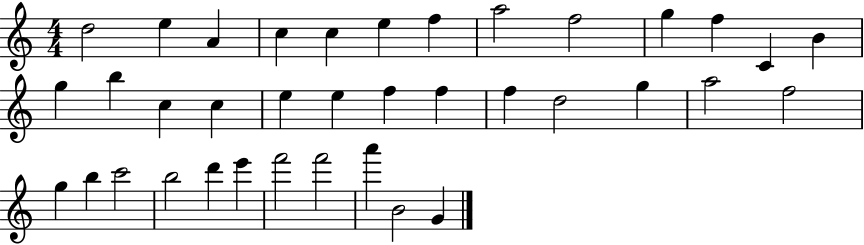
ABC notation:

X:1
T:
M:4/4
L:1/8
K:C
d4 e2 A2 | c2 c2 e2 f2 | a4 f4 | g2 f2 C2 B2 |
g2 b2 c2 c2 | e2 e2 f2 f2 | f2 d4 g2 | a4 f4 |
g2 b2 c'4 | b4 d'2 e'2 | f'4 f'4 | a'2 B4 G2 |]